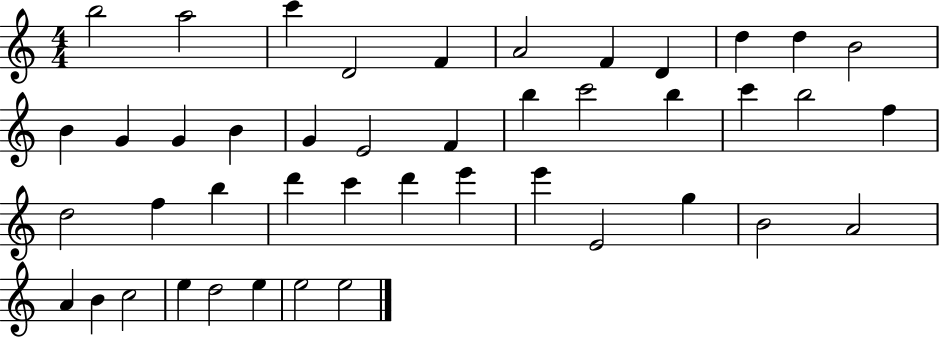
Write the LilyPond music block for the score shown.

{
  \clef treble
  \numericTimeSignature
  \time 4/4
  \key c \major
  b''2 a''2 | c'''4 d'2 f'4 | a'2 f'4 d'4 | d''4 d''4 b'2 | \break b'4 g'4 g'4 b'4 | g'4 e'2 f'4 | b''4 c'''2 b''4 | c'''4 b''2 f''4 | \break d''2 f''4 b''4 | d'''4 c'''4 d'''4 e'''4 | e'''4 e'2 g''4 | b'2 a'2 | \break a'4 b'4 c''2 | e''4 d''2 e''4 | e''2 e''2 | \bar "|."
}